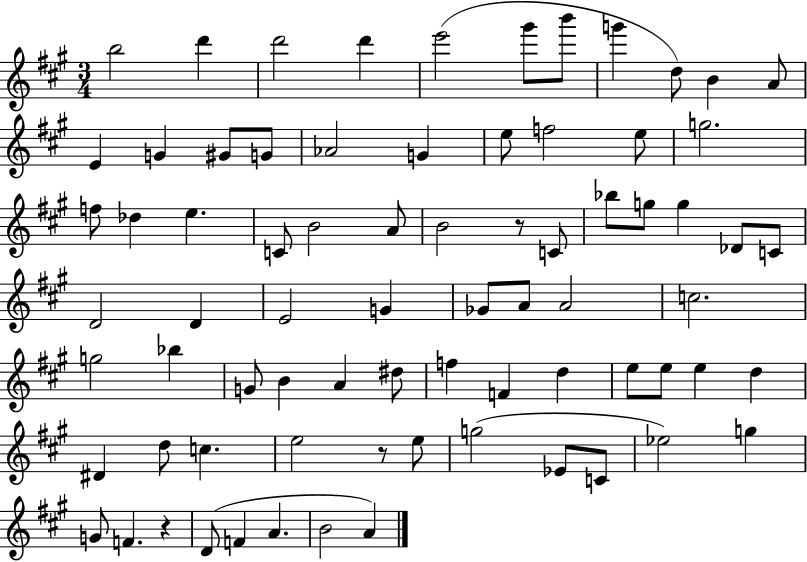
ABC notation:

X:1
T:
M:3/4
L:1/8
K:A
b4 d'2 | d'4 d'2 | (e'4 g' b' | =g'2 d) B2 A |
E2 =G2 ^G =G | _A4 =G2 | e =f4 e | =g6 |
=f _d2 e3 | =C B4 A | B4 z =C | _b =g =g2 _D =C |
D4 D2 | E4 =G2 | _G A A4 | =c6 |
=g4 _b2 | =G B2 A2 ^d | =f2 =F2 d2 | e e e2 d2 |
^D2 =d =c3 | e4 z e | (=g4 _E =C | _e4) =g2 |
=G =F3 z2 | (D =F2 A3 | B4 A2) |]